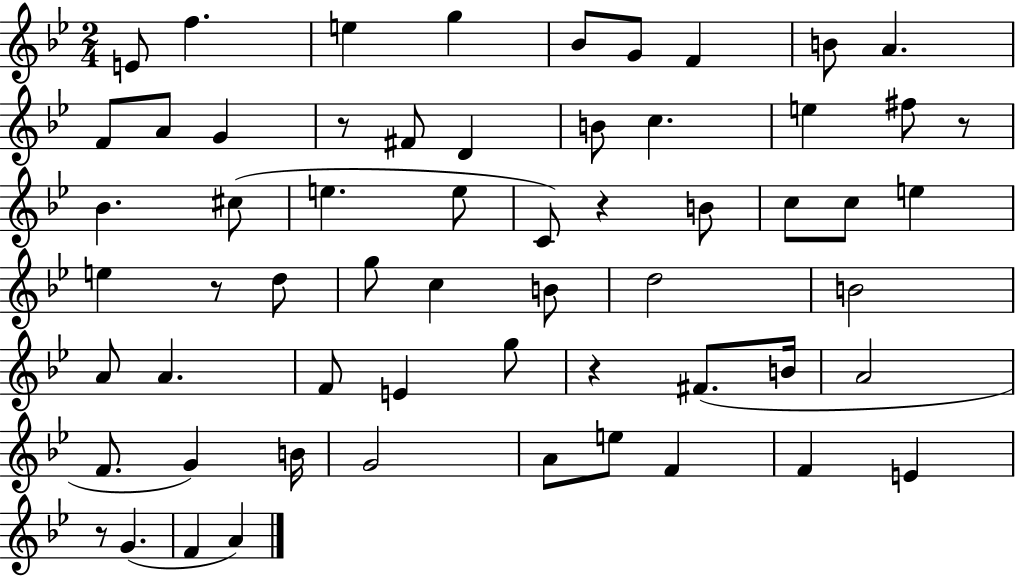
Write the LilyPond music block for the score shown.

{
  \clef treble
  \numericTimeSignature
  \time 2/4
  \key bes \major
  e'8 f''4. | e''4 g''4 | bes'8 g'8 f'4 | b'8 a'4. | \break f'8 a'8 g'4 | r8 fis'8 d'4 | b'8 c''4. | e''4 fis''8 r8 | \break bes'4. cis''8( | e''4. e''8 | c'8) r4 b'8 | c''8 c''8 e''4 | \break e''4 r8 d''8 | g''8 c''4 b'8 | d''2 | b'2 | \break a'8 a'4. | f'8 e'4 g''8 | r4 fis'8.( b'16 | a'2 | \break f'8. g'4) b'16 | g'2 | a'8 e''8 f'4 | f'4 e'4 | \break r8 g'4.( | f'4 a'4) | \bar "|."
}